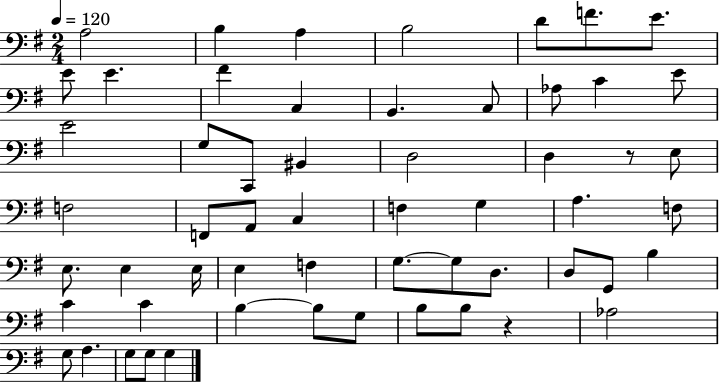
{
  \clef bass
  \numericTimeSignature
  \time 2/4
  \key g \major
  \tempo 4 = 120
  a2 | b4 a4 | b2 | d'8 f'8. e'8. | \break e'8 e'4. | fis'4 c4 | b,4. c8 | aes8 c'4 e'8 | \break e'2 | g8 c,8 bis,4 | d2 | d4 r8 e8 | \break f2 | f,8 a,8 c4 | f4 g4 | a4. f8 | \break e8. e4 e16 | e4 f4 | g8.~ g8 d8. | d8 g,8 b4 | \break c'4 c'4 | b4~ b8 g8 | b8 b8 r4 | aes2 | \break g8 a4. | g8 g8 g4 | \bar "|."
}